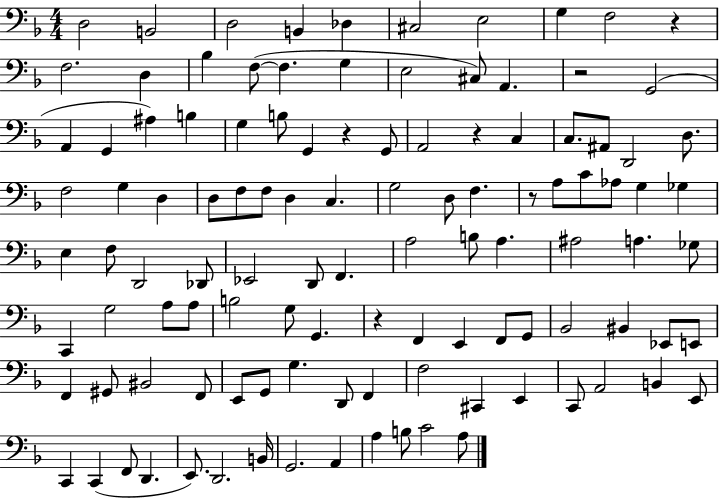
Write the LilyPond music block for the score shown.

{
  \clef bass
  \numericTimeSignature
  \time 4/4
  \key f \major
  d2 b,2 | d2 b,4 des4 | cis2 e2 | g4 f2 r4 | \break f2. d4 | bes4 f8~( f4. g4 | e2 cis8) a,4. | r2 g,2( | \break a,4 g,4 ais4) b4 | g4 b8 g,4 r4 g,8 | a,2 r4 c4 | c8. ais,8 d,2 d8. | \break f2 g4 d4 | d8 f8 f8 d4 c4. | g2 d8 f4. | r8 a8 c'8 aes8 g4 ges4 | \break e4 f8 d,2 des,8 | ees,2 d,8 f,4. | a2 b8 a4. | ais2 a4. ges8 | \break c,4 g2 a8 a8 | b2 g8 g,4. | r4 f,4 e,4 f,8 g,8 | bes,2 bis,4 ees,8 e,8 | \break f,4 gis,8 bis,2 f,8 | e,8 g,8 g4. d,8 f,4 | f2 cis,4 e,4 | c,8 a,2 b,4 e,8 | \break c,4 c,4( f,8 d,4. | e,8.) d,2. b,16 | g,2. a,4 | a4 b8 c'2 a8 | \break \bar "|."
}